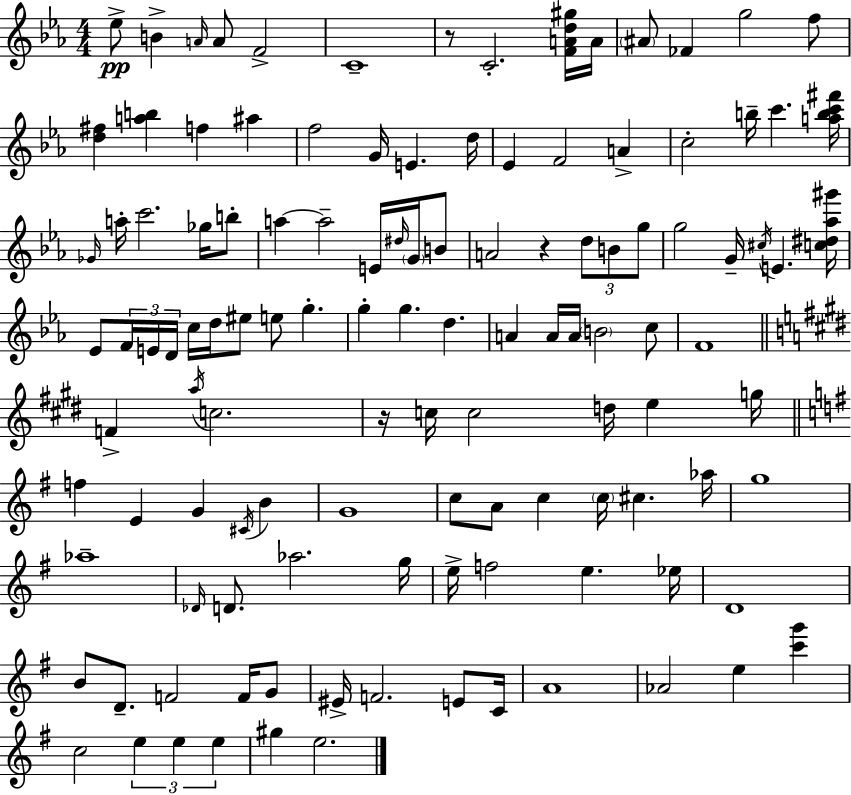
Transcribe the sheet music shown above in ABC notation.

X:1
T:
M:4/4
L:1/8
K:Eb
!pp!!accent!e !accent!=B2 {=A/2} =A !accent!F4 | !tenuto!C8 | z .C6 [F=Ad^g]/2 =A/2 | ^A _F2 g4 =f |
[d^f]2 [=a=b]2 =f2 ^a2 | f4 G/2 =E3 d/2 | E2 F4 !accent!=A2 | .c4 !tenuto!=b/2 c'3 [=a=bc'^f']/2 |
{_G/2} .=a/2 c'6 _g/2 .=b | =a2- !tenuto!=a4 =E/2 {^d/2} G/2 =B | =A4 z2 (3d =B g | g4 !tenuto!G/2 {/^c/2} =E3 [=c^da^g']/2 |
E (3F/2 =E/2 D/2 c/2 d/2 ^e =e .g3 | .g2 g3 d3 | =A2 =A/2 =A/2 =B4 c | F8 ||
K:E
!accent!=F2 {/a/2} =c6 | z/2 =c/2 =c4 =d/2 e2 =g/2 ||
K:G
=f2 E2 G2 {/^C/2} B2 | G8 | c A c2 c/2 ^c3 _a/2 | g8 |
!tenuto!_a8 | {_D/2} =D3/2 _a6 g/2 | !accent!e/2 =f4 e3 _e/2 | D8 |
B !tenuto!D3/2 =F4 =F/2 G | !accent!^E/2 =F6 =E C/2 | A8 | _A4 e2 [c'g']2 |
c4 (3e2 e2 e2 | ^g2 e6 |]